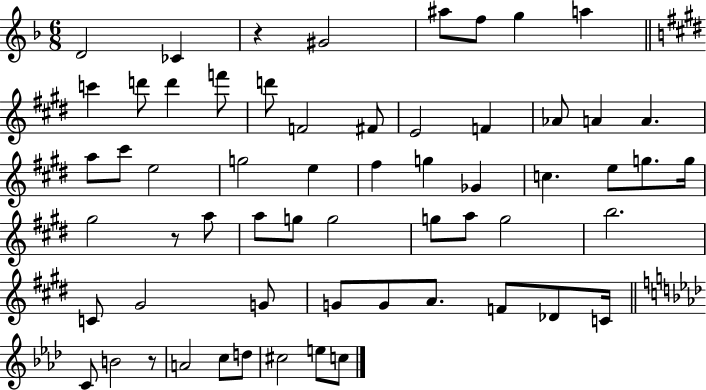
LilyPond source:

{
  \clef treble
  \numericTimeSignature
  \time 6/8
  \key f \major
  d'2 ces'4 | r4 gis'2 | ais''8 f''8 g''4 a''4 | \bar "||" \break \key e \major c'''4 d'''8 d'''4 f'''8 | d'''8 f'2 fis'8 | e'2 f'4 | aes'8 a'4 a'4. | \break a''8 cis'''8 e''2 | g''2 e''4 | fis''4 g''4 ges'4 | c''4. e''8 g''8. g''16 | \break gis''2 r8 a''8 | a''8 g''8 g''2 | g''8 a''8 g''2 | b''2. | \break c'8 gis'2 g'8 | g'8 g'8 a'8. f'8 des'8 c'16 | \bar "||" \break \key f \minor c'8 b'2 r8 | a'2 c''8 d''8 | cis''2 e''8 c''8 | \bar "|."
}